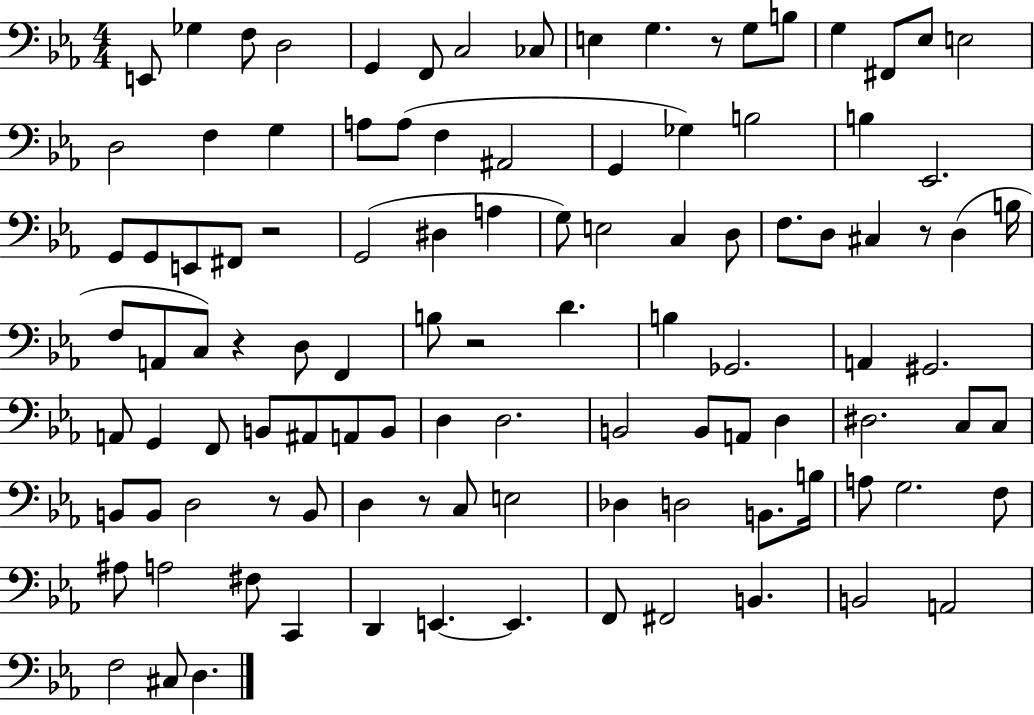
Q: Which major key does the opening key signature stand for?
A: Eb major